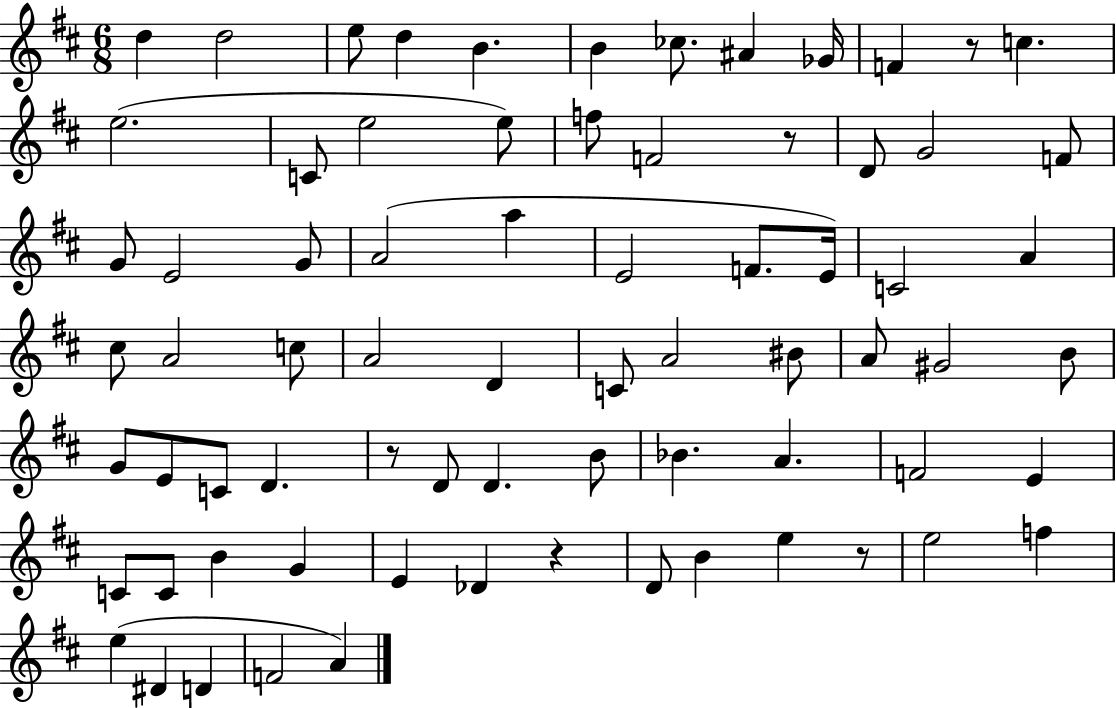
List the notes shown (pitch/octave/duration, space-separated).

D5/q D5/h E5/e D5/q B4/q. B4/q Cb5/e. A#4/q Gb4/s F4/q R/e C5/q. E5/h. C4/e E5/h E5/e F5/e F4/h R/e D4/e G4/h F4/e G4/e E4/h G4/e A4/h A5/q E4/h F4/e. E4/s C4/h A4/q C#5/e A4/h C5/e A4/h D4/q C4/e A4/h B#4/e A4/e G#4/h B4/e G4/e E4/e C4/e D4/q. R/e D4/e D4/q. B4/e Bb4/q. A4/q. F4/h E4/q C4/e C4/e B4/q G4/q E4/q Db4/q R/q D4/e B4/q E5/q R/e E5/h F5/q E5/q D#4/q D4/q F4/h A4/q